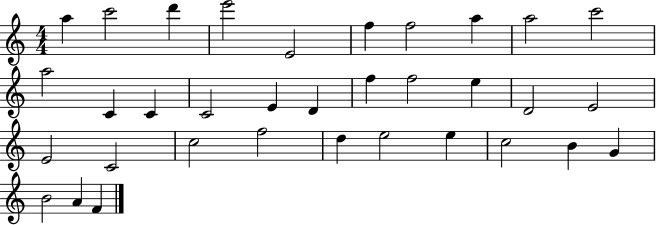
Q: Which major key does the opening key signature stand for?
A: C major